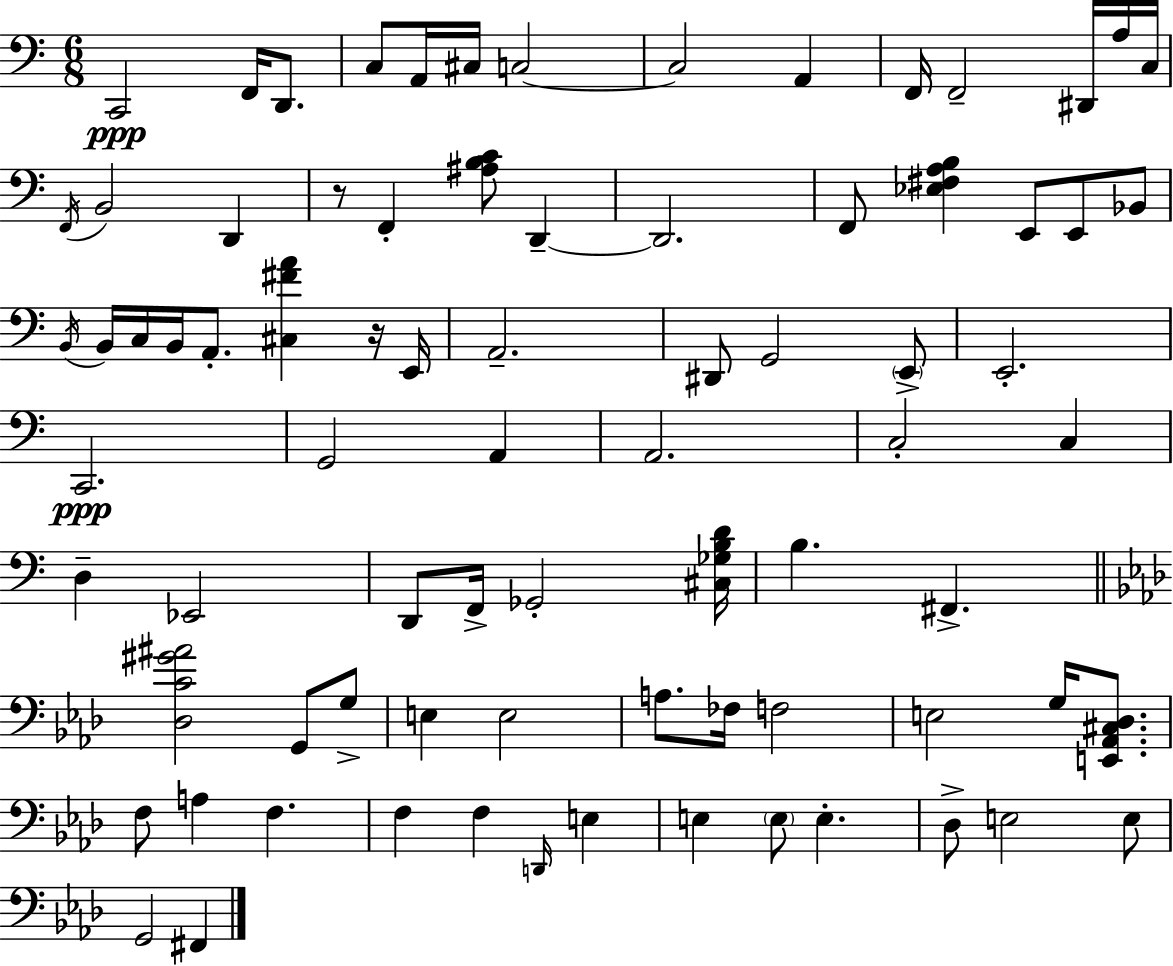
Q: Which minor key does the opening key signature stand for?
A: A minor